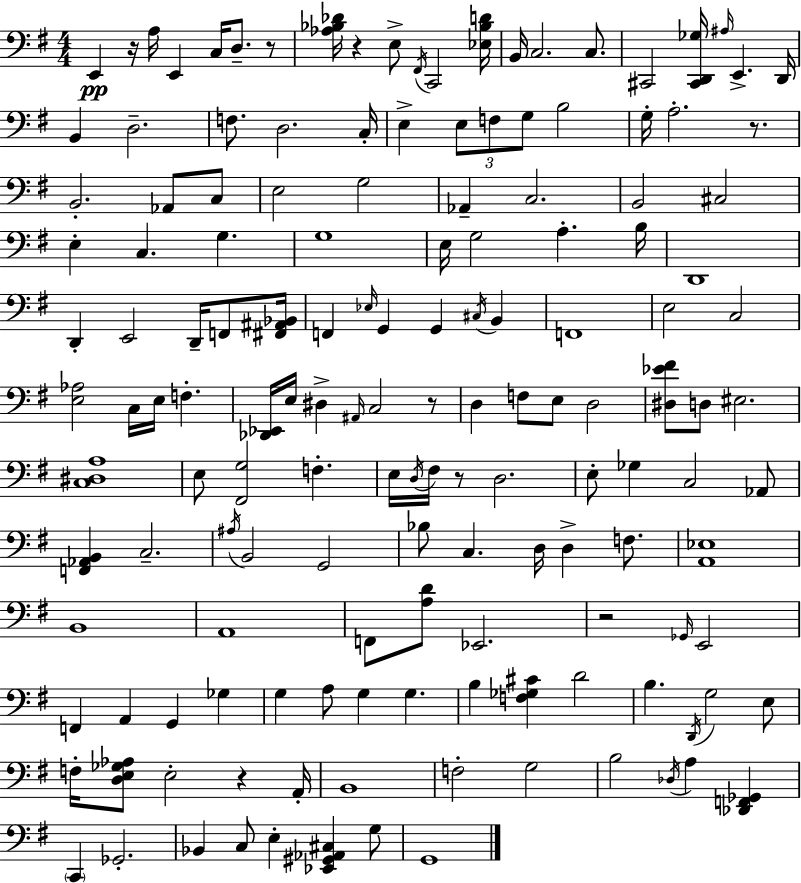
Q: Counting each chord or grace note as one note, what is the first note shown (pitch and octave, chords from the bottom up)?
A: E2